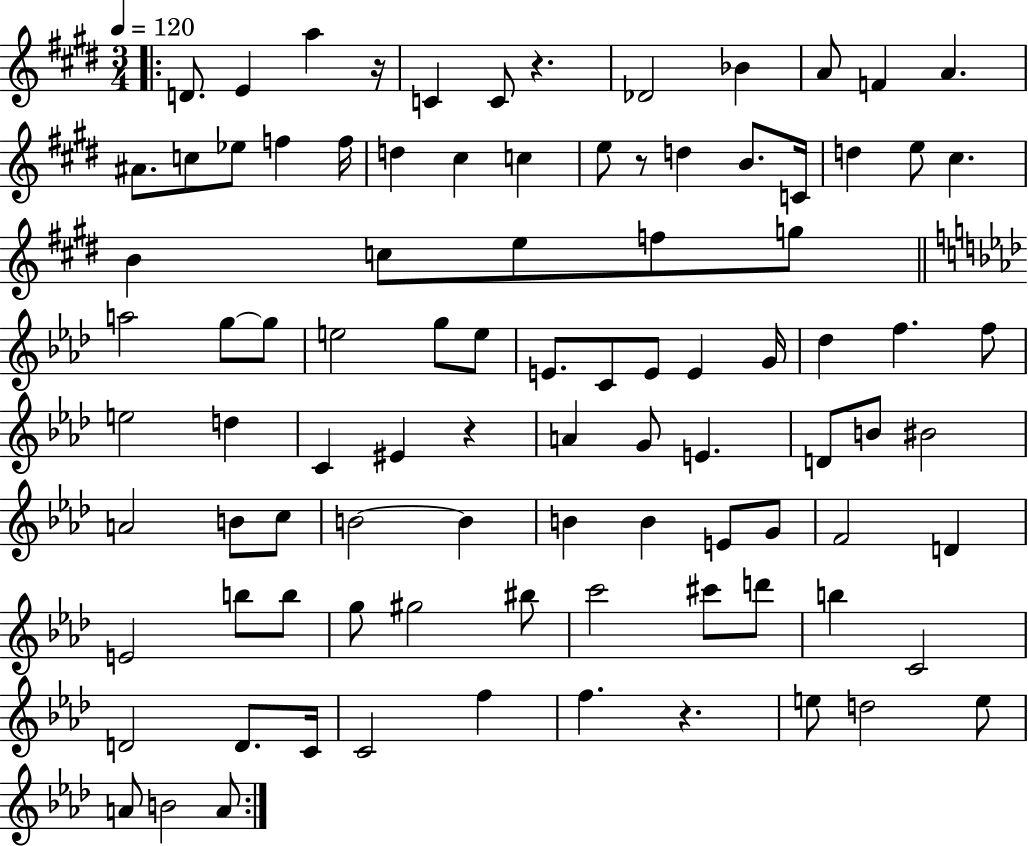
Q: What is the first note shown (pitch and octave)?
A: D4